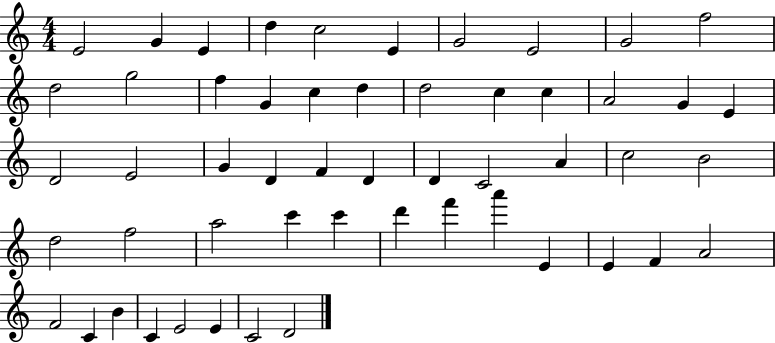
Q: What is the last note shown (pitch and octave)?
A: D4